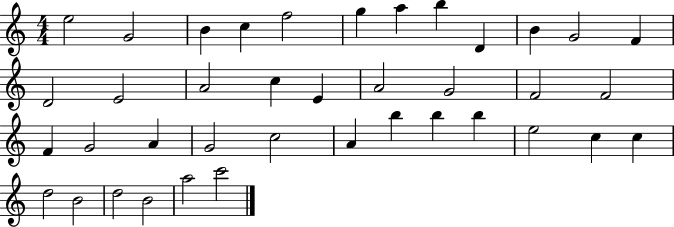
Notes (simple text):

E5/h G4/h B4/q C5/q F5/h G5/q A5/q B5/q D4/q B4/q G4/h F4/q D4/h E4/h A4/h C5/q E4/q A4/h G4/h F4/h F4/h F4/q G4/h A4/q G4/h C5/h A4/q B5/q B5/q B5/q E5/h C5/q C5/q D5/h B4/h D5/h B4/h A5/h C6/h